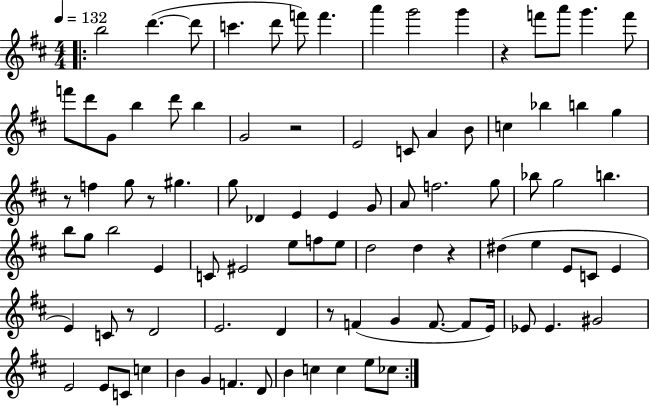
B5/h D6/q. D6/e C6/q. D6/e F6/e F6/q. A6/q G6/h G6/q R/q F6/e A6/e G6/q. F6/e F6/e D6/e G4/e B5/q D6/e B5/q G4/h R/h E4/h C4/e A4/q B4/e C5/q Bb5/q B5/q G5/q R/e F5/q G5/e R/e G#5/q. G5/e Db4/q E4/q E4/q G4/e A4/e F5/h. G5/e Bb5/e G5/h B5/q. B5/e G5/e B5/h E4/q C4/e E#4/h E5/e F5/e E5/e D5/h D5/q R/q D#5/q E5/q E4/e C4/e E4/q E4/q C4/e R/e D4/h E4/h. D4/q R/e F4/q G4/q F4/e. F4/e E4/s Eb4/e Eb4/q. G#4/h E4/h E4/e C4/e C5/q B4/q G4/q F4/q. D4/e B4/q C5/q C5/q E5/e Cb5/e